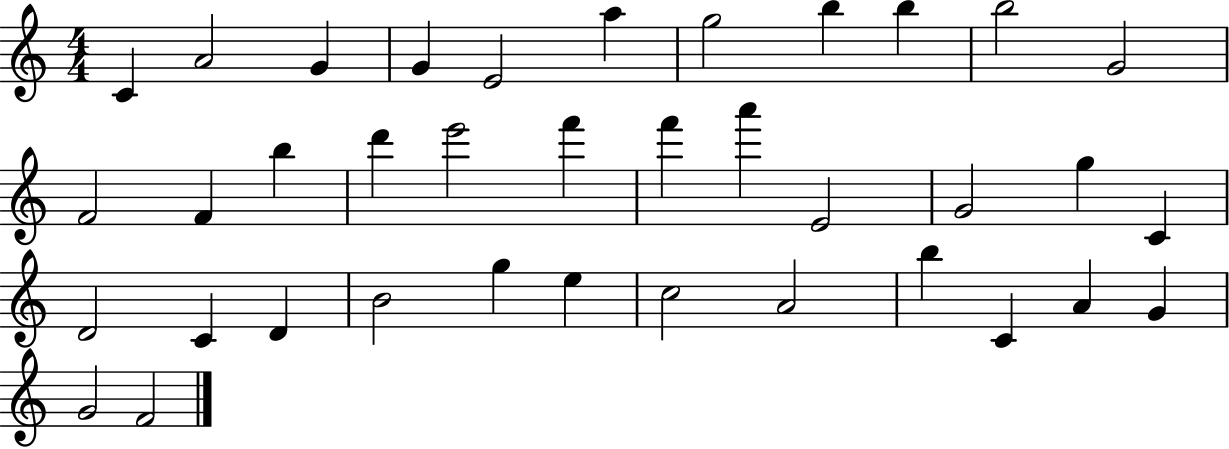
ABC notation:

X:1
T:
M:4/4
L:1/8
K:C
C2 A4 G2 | G2 E4 a2 | g4 b2 b2 | b4 G4 |
F4 F2 b2 | d'2 e'4 f'2 | f'2 a'2 E4 | G4 g2 C2 |
D4 C2 D2 | B4 g2 e2 | c4 A4 | b2 C2 A2 G2 |
G4 F4 |]